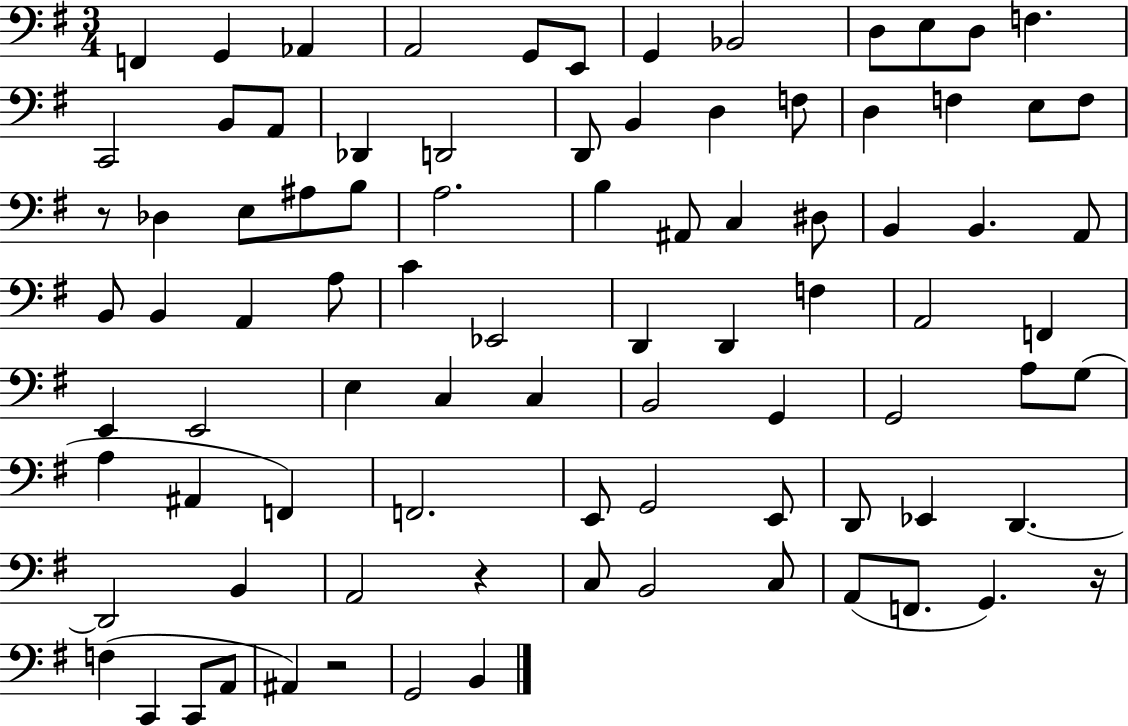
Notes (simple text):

F2/q G2/q Ab2/q A2/h G2/e E2/e G2/q Bb2/h D3/e E3/e D3/e F3/q. C2/h B2/e A2/e Db2/q D2/h D2/e B2/q D3/q F3/e D3/q F3/q E3/e F3/e R/e Db3/q E3/e A#3/e B3/e A3/h. B3/q A#2/e C3/q D#3/e B2/q B2/q. A2/e B2/e B2/q A2/q A3/e C4/q Eb2/h D2/q D2/q F3/q A2/h F2/q E2/q E2/h E3/q C3/q C3/q B2/h G2/q G2/h A3/e G3/e A3/q A#2/q F2/q F2/h. E2/e G2/h E2/e D2/e Eb2/q D2/q. D2/h B2/q A2/h R/q C3/e B2/h C3/e A2/e F2/e. G2/q. R/s F3/q C2/q C2/e A2/e A#2/q R/h G2/h B2/q